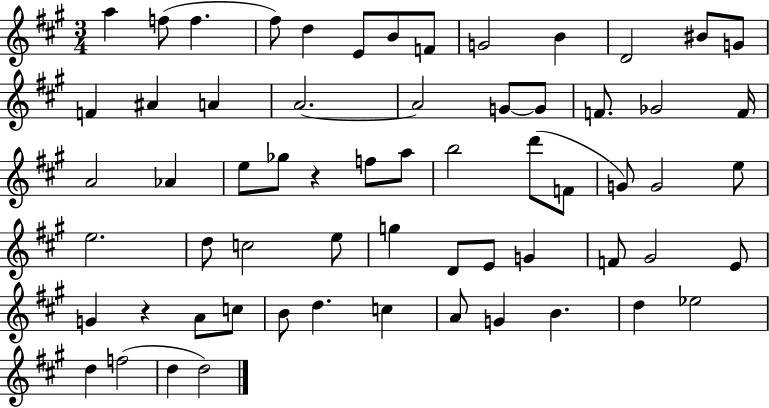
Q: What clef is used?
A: treble